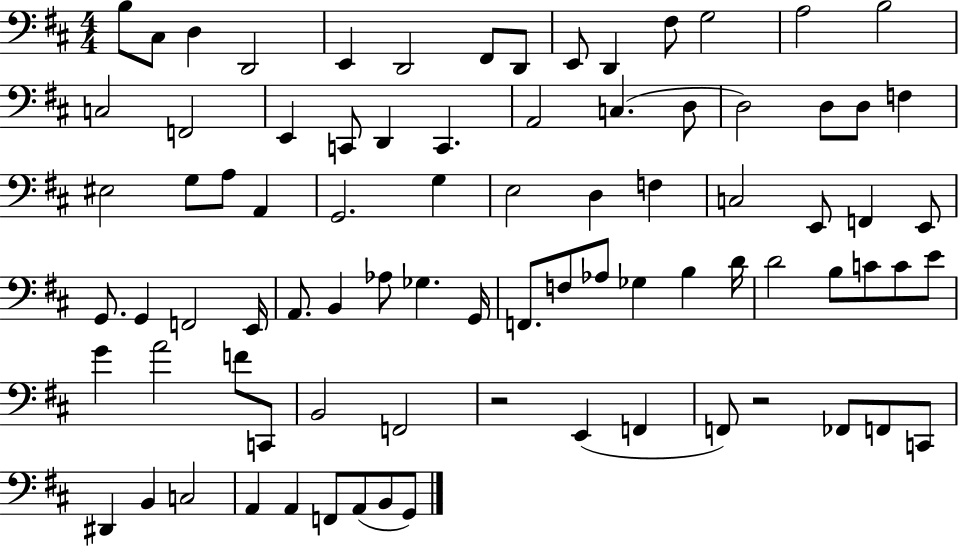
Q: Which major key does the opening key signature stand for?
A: D major